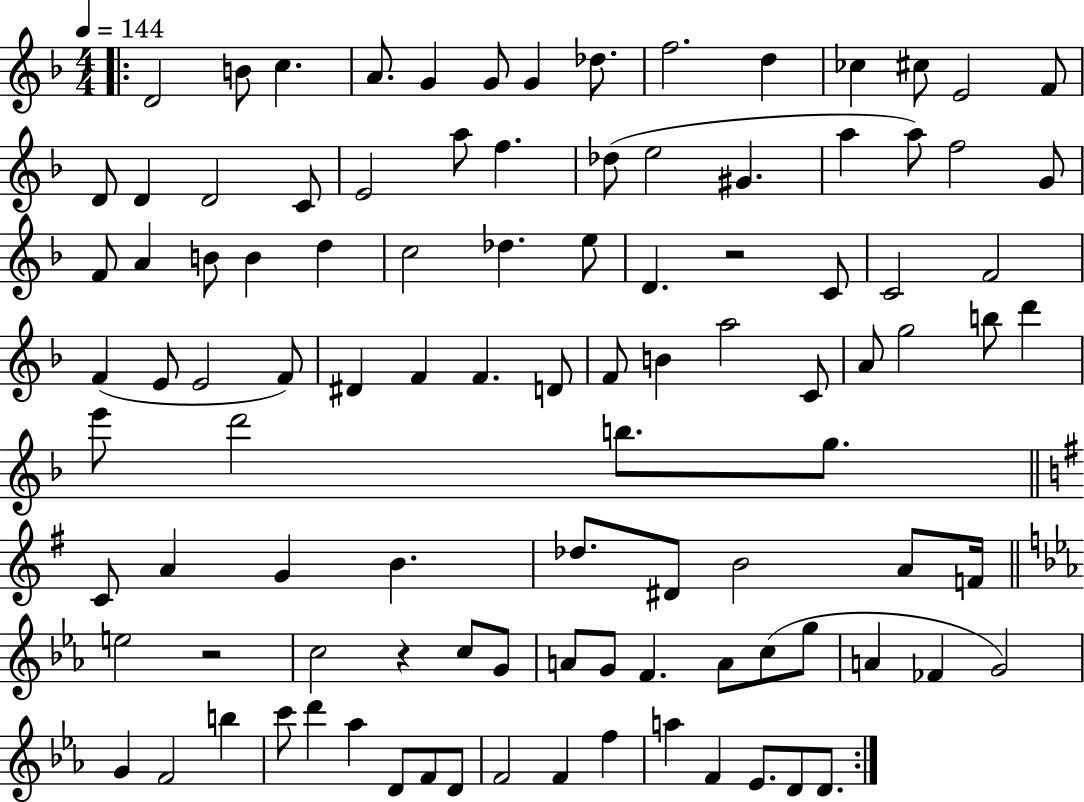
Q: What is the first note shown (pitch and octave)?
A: D4